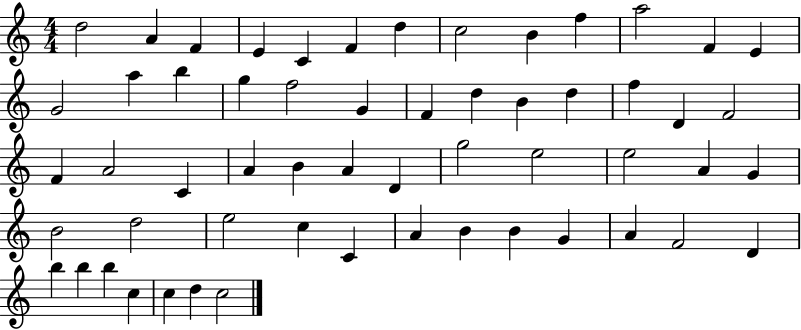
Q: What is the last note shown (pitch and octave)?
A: C5